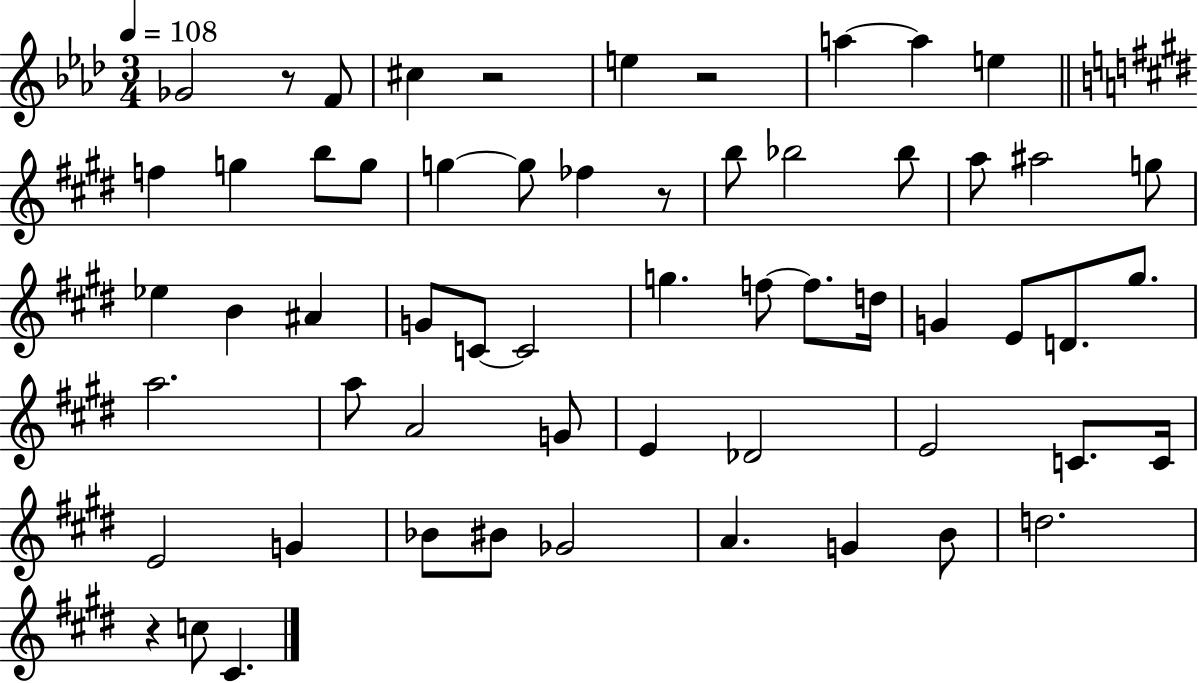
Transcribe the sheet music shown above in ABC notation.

X:1
T:
M:3/4
L:1/8
Q:1/4=108
K:Ab
_G4 z F | ^c2 z4 | =e2 z4 | =a2- =a2 =e2 ||
K:E
=f2 =g2 b =g | =g2- =g _f2 z | b _b4 _b | a ^a4 =g |
_e2 B2 ^A2 | =G =C- =C4 | =g3 =f- =f3/2 =d/2 | =G2 E =D3/2 ^g3/2 |
a6 | a A4 =G | E2 _D4 | E4 =C3/2 =C/2 |
E4 =G2 | _B ^B _G4 | A3 =G2 B | =d6 |
z2 =c ^C3 |]